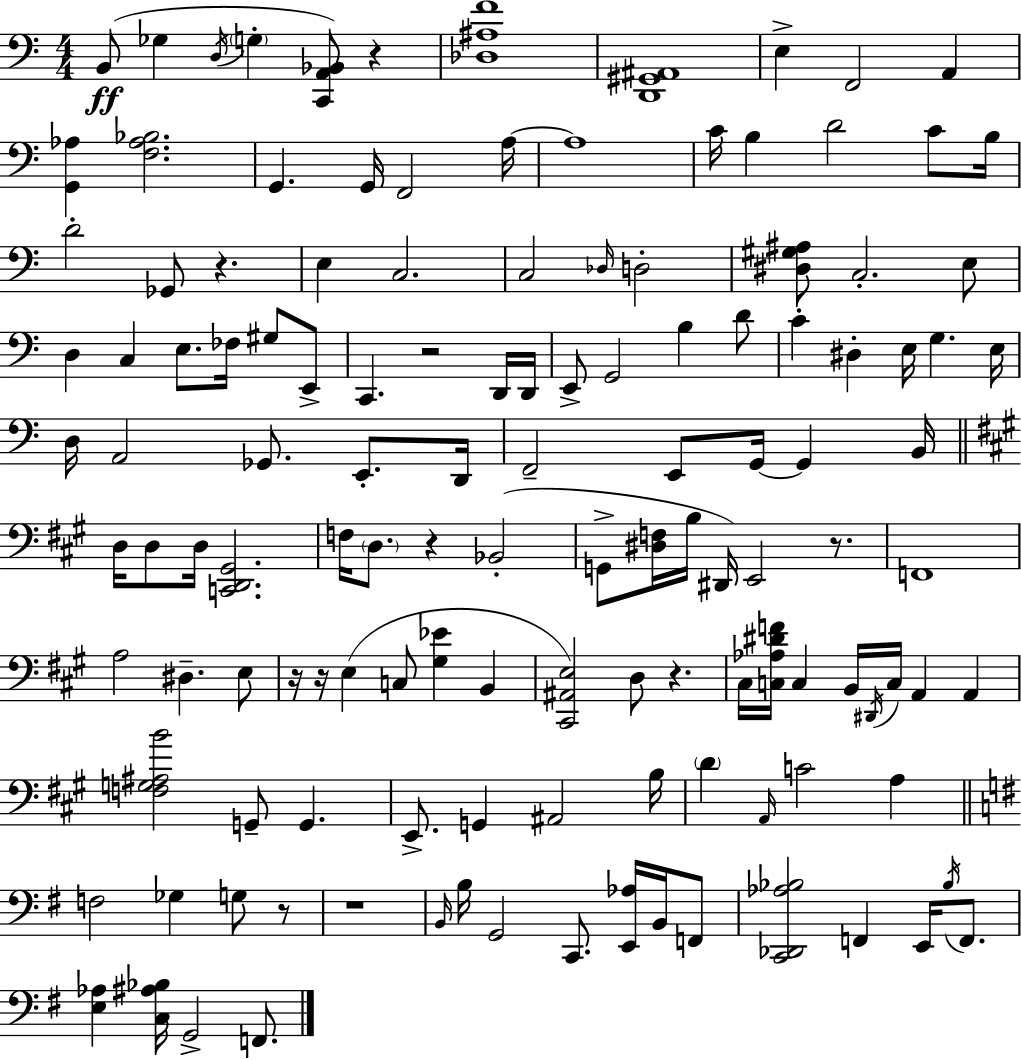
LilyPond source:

{
  \clef bass
  \numericTimeSignature
  \time 4/4
  \key c \major
  b,8(\ff ges4 \acciaccatura { d16 } \parenthesize g4-. <c, a, bes,>8) r4 | <des ais f'>1 | <d, gis, ais,>1 | e4-> f,2 a,4 | \break <g, aes>4 <f aes bes>2. | g,4. g,16 f,2 a16~ | a1 | c'16 b4 d'2 c'8 b16 | \break d'2-. ges,8 r4. | e4 c2. | c2 \grace { des16 } d2-. | <dis gis ais>8 c2.-. e8 | \break d4 c4 e8. fes16 gis8 e,8-> | c,4. r2 d,16 d,16 | e,8-> g,2 b4 d'8 | c'4-. dis4-. e16 g4. e16 | \break d16 a,2 ges,8. e,8.-. d,16 | f,2-- e,8 g,16~ g,4 b,16 | \bar "||" \break \key a \major d16 d8 d16 <c, d, gis,>2. | f16 \parenthesize d8. r4 bes,2-.( | g,8-> <dis f>16 b16 dis,16) e,2 r8. | f,1 | \break a2 dis4.-- e8 | r16 r16 e4( c8 <gis ees'>4 b,4 | <cis, ais, e>2) d8 r4. | cis16 <c aes dis' f'>16 c4 b,16 \acciaccatura { dis,16 } c16 a,4 a,4 | \break <f g ais b'>2 g,8-- g,4. | e,8.-> g,4 ais,2 b16 | \parenthesize d'4 \grace { a,16 } c'2 a4 | \bar "||" \break \key e \minor f2 ges4 g8 r8 | r1 | \grace { b,16 } b16 g,2 c,8. <e, aes>16 b,16 f,8 | <c, des, aes bes>2 f,4 e,16 \acciaccatura { bes16 } f,8. | \break <e aes>4 <c ais bes>16 g,2-> f,8. | \bar "|."
}